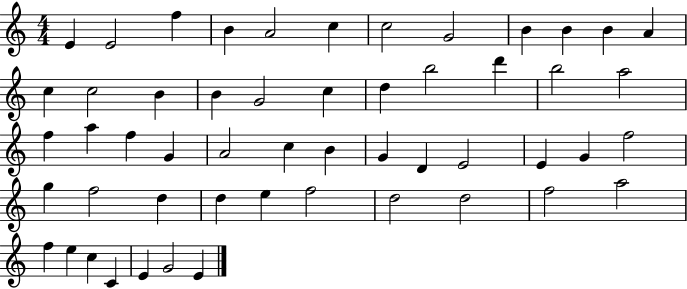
E4/q E4/h F5/q B4/q A4/h C5/q C5/h G4/h B4/q B4/q B4/q A4/q C5/q C5/h B4/q B4/q G4/h C5/q D5/q B5/h D6/q B5/h A5/h F5/q A5/q F5/q G4/q A4/h C5/q B4/q G4/q D4/q E4/h E4/q G4/q F5/h G5/q F5/h D5/q D5/q E5/q F5/h D5/h D5/h F5/h A5/h F5/q E5/q C5/q C4/q E4/q G4/h E4/q